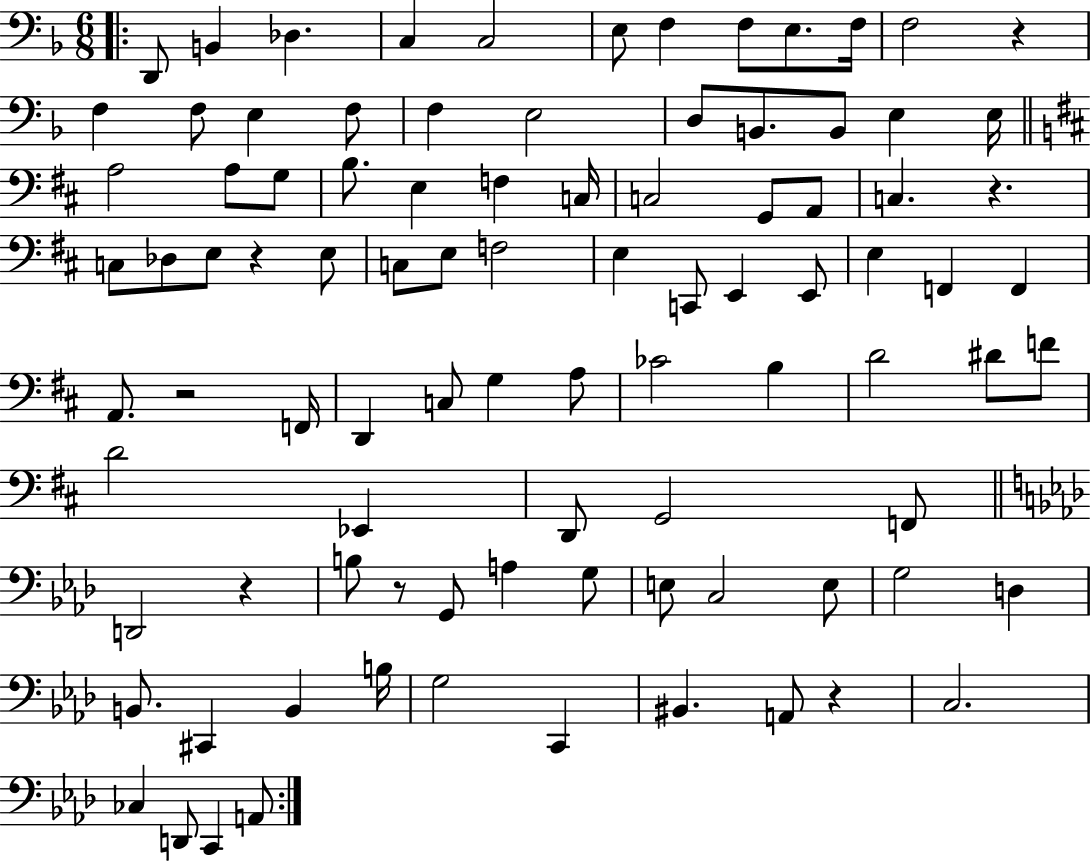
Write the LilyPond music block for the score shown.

{
  \clef bass
  \numericTimeSignature
  \time 6/8
  \key f \major
  \repeat volta 2 { \bar ".|:" d,8 b,4 des4. | c4 c2 | e8 f4 f8 e8. f16 | f2 r4 | \break f4 f8 e4 f8 | f4 e2 | d8 b,8. b,8 e4 e16 | \bar "||" \break \key d \major a2 a8 g8 | b8. e4 f4 c16 | c2 g,8 a,8 | c4. r4. | \break c8 des8 e8 r4 e8 | c8 e8 f2 | e4 c,8 e,4 e,8 | e4 f,4 f,4 | \break a,8. r2 f,16 | d,4 c8 g4 a8 | ces'2 b4 | d'2 dis'8 f'8 | \break d'2 ees,4 | d,8 g,2 f,8 | \bar "||" \break \key aes \major d,2 r4 | b8 r8 g,8 a4 g8 | e8 c2 e8 | g2 d4 | \break b,8. cis,4 b,4 b16 | g2 c,4 | bis,4. a,8 r4 | c2. | \break ces4 d,8 c,4 a,8 | }
}